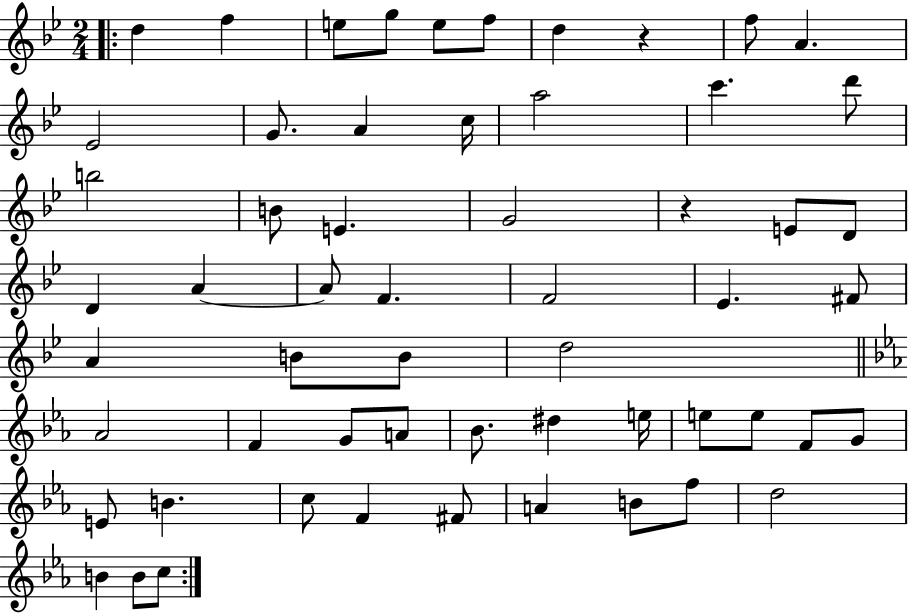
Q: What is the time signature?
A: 2/4